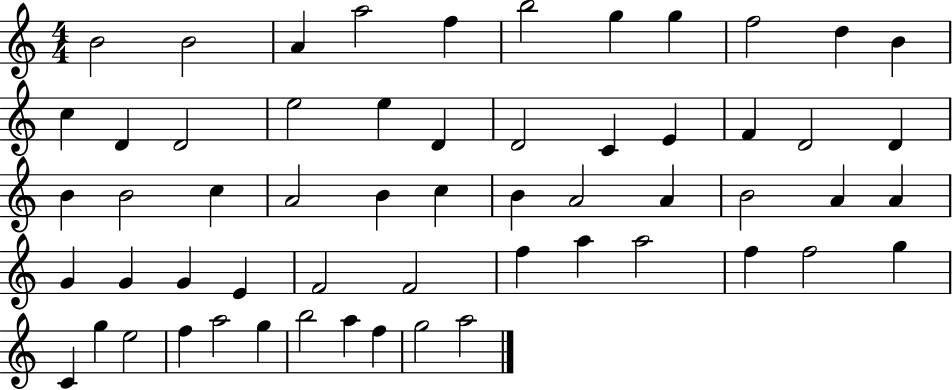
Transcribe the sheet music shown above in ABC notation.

X:1
T:
M:4/4
L:1/8
K:C
B4 B4 | A2 a4 f2 | b4 g2 g2 | f4 d2 B2 |
c2 D2 D4 | e4 e2 D2 | D4 C2 E2 | F2 D4 D2 |
B2 B4 c2 | A4 B2 c2 | B2 A4 A2 | B4 A2 A2 |
G2 G2 G2 E2 | F4 F4 | f2 a2 a4 | f2 f4 g2 |
C2 g2 e4 | f2 a4 g2 | b4 a2 f2 | g4 a4 |]